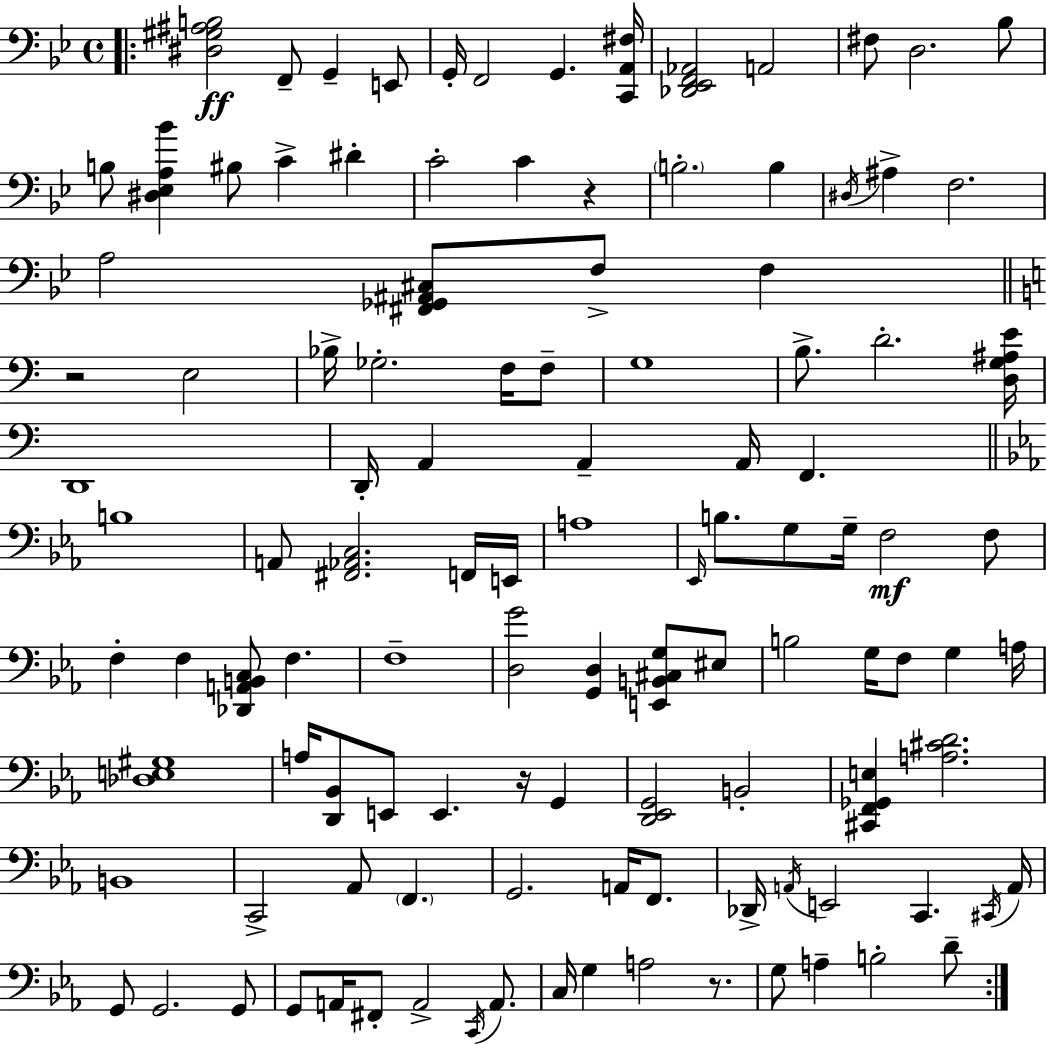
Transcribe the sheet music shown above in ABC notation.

X:1
T:
M:C
L:1/8
K:Bb clef=bass
|: !ff![^D,^G,^A,=B,]4 !tenuto!F,, !tenuto!=G,,2 =E,, | .G,,/2 F,,4 G,,3 [C,,A,,^F,]/2 | [_D,,E,,F,,_A,,]4 =A,,4 | ^F, D,6 B, |
=B, [^D,E,A,_B]2 ^B, !accent!C2 .^D2 | .C4 C2 z2 | .=B,6 =B,2 | {/^D,/2} !accent!^A,2 F,6 |
A,4 [^F,,_G,,^A,,^C,] !accent!=F, =F,2 ||
K:Am clef=bass
z4 E,4 | !accent!_B,/2 ._G,6 F,/2 !tenuto!F, | G,8 | !accent!B,3/2 .D6 [D,G,^A,E]/2 |
D,,8 | .D,,/2 A,,2 !tenuto!A,,2 A,,/2 F,,3 ||
K:Eb clef=bass
=B,8 | =A,, [^F,,_A,,C,]6 =F,,/2 =E,,/2 | =A,8 | {E,,/2} =B,3/2 G, !tenuto!G,/2 !mf!F,4 F, |
.F,2 F,2 [_D,,=A,,=B,,C,] F,3 | !tenuto!F,8 | [D,G]4 [G,,D,]2 [=E,,=B,,^C,G,] ^E, | =B,4 G,/2 F, G,2 =A,/2 |
[_D,=E,^G,]8 | =A,/2 [D,,B,,] =E,, =E,,3 z/2 G,,2 | [D,,E,,G,,]4 .=B,,4 | [^C,,F,,_G,,=E,]2 [=A,^CD]6 |
=B,,8 | !accent!C,,4 A,, F,,3 | G,,6 =A,,/2 F,,3/2 | !accent!_D,,/2 {/=A,,/2} =E,,4 C,,3 {/^C,,/2} =A,,/2 |
G,, G,,6 G,, | G,, =A,,/2 .^F,, !accent!=A,,4 {/C,,/2} =A,,3/2 | C,/2 G,2 =A,4 z3/2 | G, !tenuto!=A,2 .=B,4 !tenuto!D :|